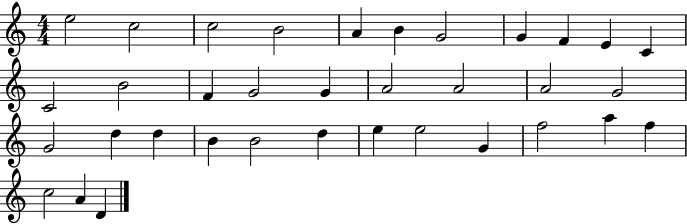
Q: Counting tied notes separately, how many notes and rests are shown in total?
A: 35